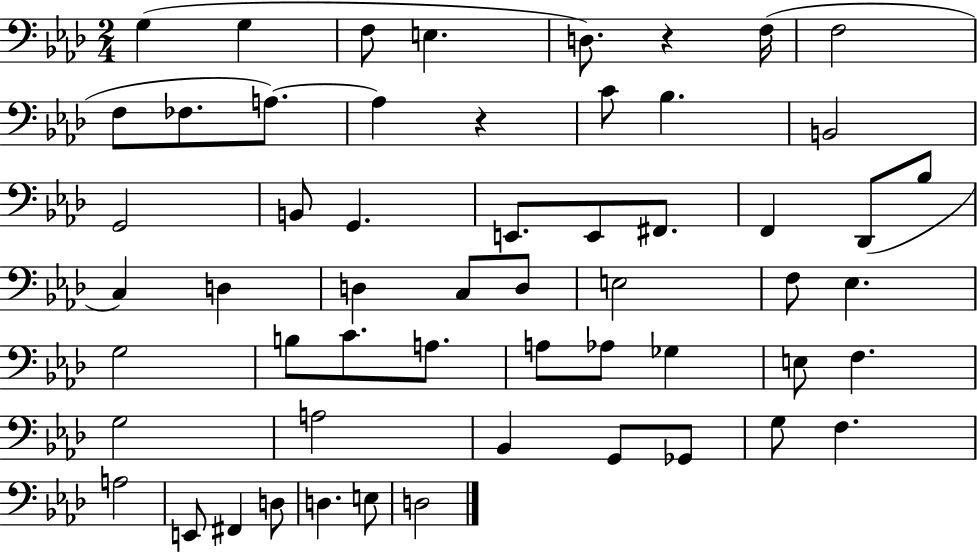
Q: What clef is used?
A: bass